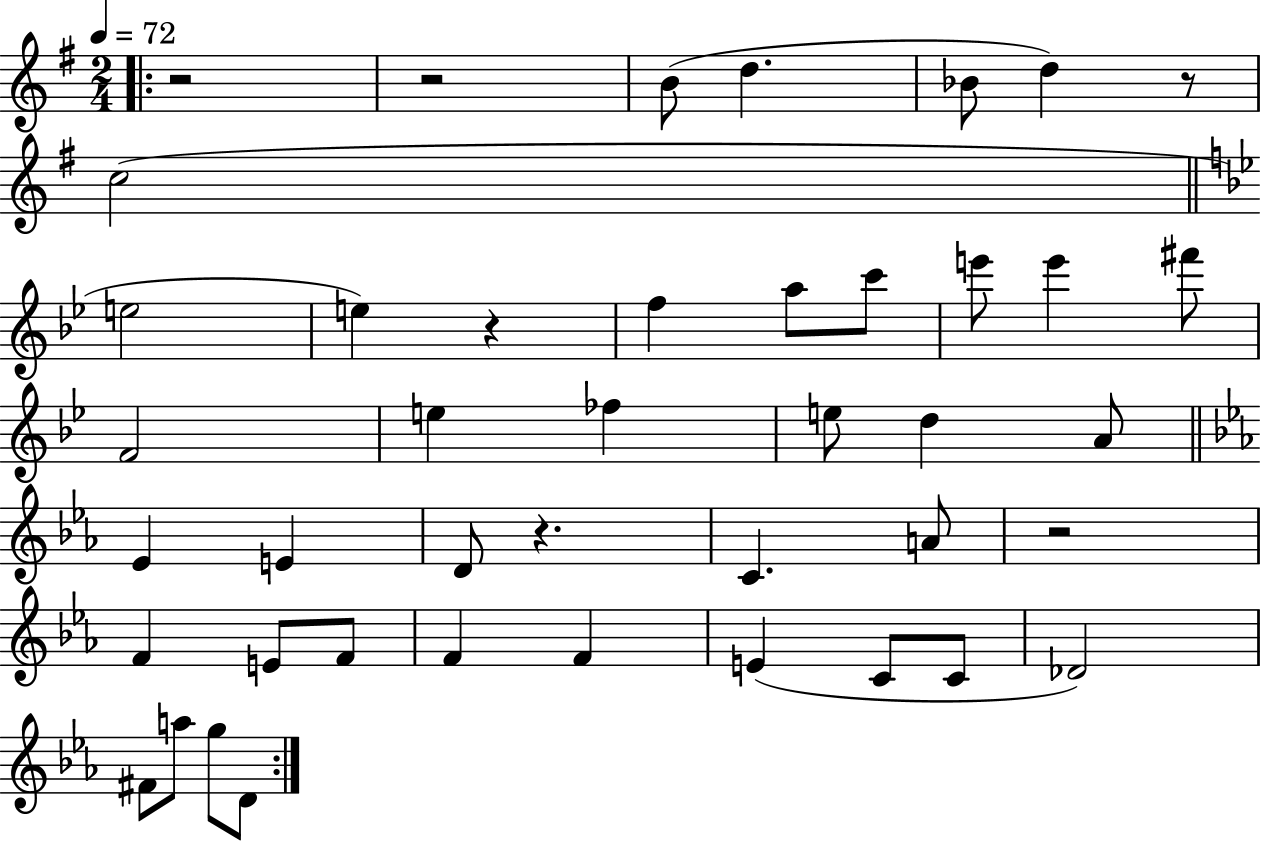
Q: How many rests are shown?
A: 6